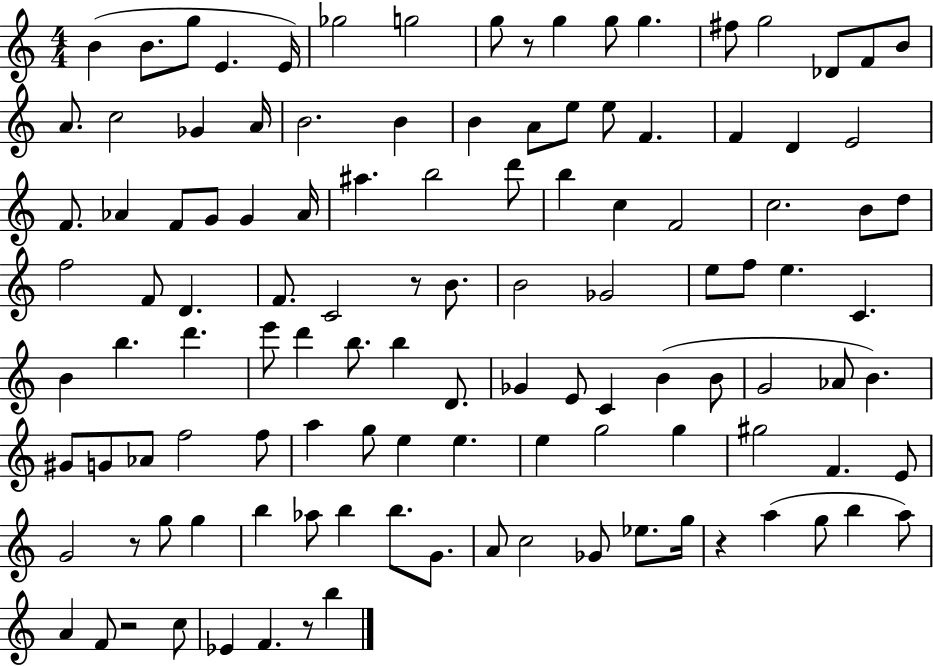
{
  \clef treble
  \numericTimeSignature
  \time 4/4
  \key c \major
  b'4( b'8. g''8 e'4. e'16) | ges''2 g''2 | g''8 r8 g''4 g''8 g''4. | fis''8 g''2 des'8 f'8 b'8 | \break a'8. c''2 ges'4 a'16 | b'2. b'4 | b'4 a'8 e''8 e''8 f'4. | f'4 d'4 e'2 | \break f'8. aes'4 f'8 g'8 g'4 aes'16 | ais''4. b''2 d'''8 | b''4 c''4 f'2 | c''2. b'8 d''8 | \break f''2 f'8 d'4. | f'8. c'2 r8 b'8. | b'2 ges'2 | e''8 f''8 e''4. c'4. | \break b'4 b''4. d'''4. | e'''8 d'''4 b''8. b''4 d'8. | ges'4 e'8 c'4 b'4( b'8 | g'2 aes'8 b'4.) | \break gis'8 g'8 aes'8 f''2 f''8 | a''4 g''8 e''4 e''4. | e''4 g''2 g''4 | gis''2 f'4. e'8 | \break g'2 r8 g''8 g''4 | b''4 aes''8 b''4 b''8. g'8. | a'8 c''2 ges'8 ees''8. g''16 | r4 a''4( g''8 b''4 a''8) | \break a'4 f'8 r2 c''8 | ees'4 f'4. r8 b''4 | \bar "|."
}